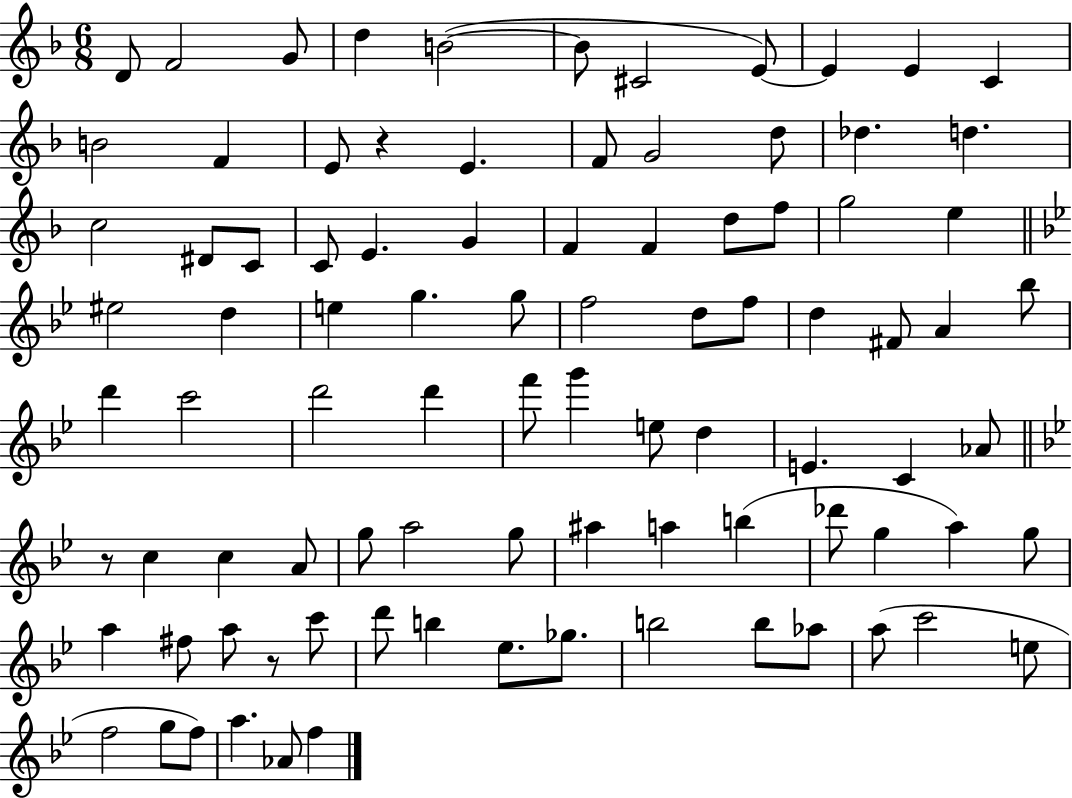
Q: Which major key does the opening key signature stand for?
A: F major